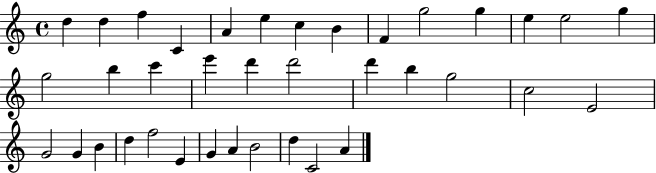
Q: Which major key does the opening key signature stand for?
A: C major